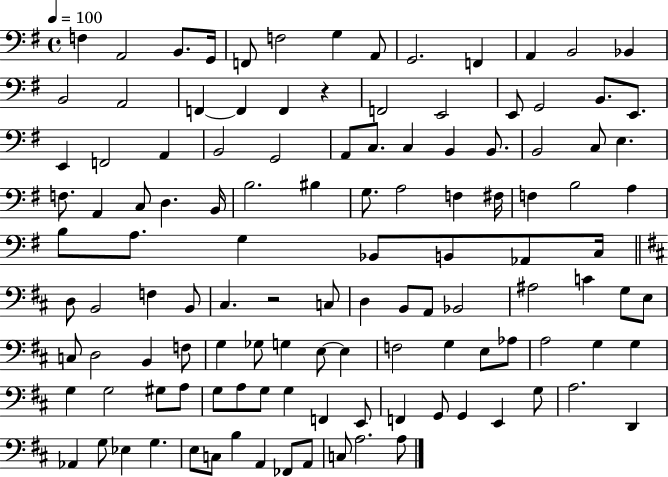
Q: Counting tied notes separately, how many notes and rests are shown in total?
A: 120